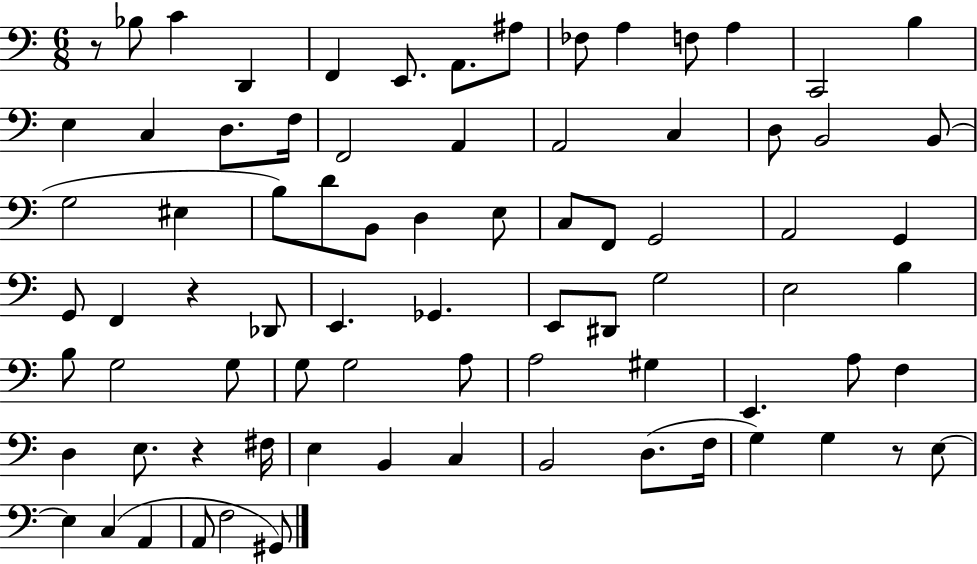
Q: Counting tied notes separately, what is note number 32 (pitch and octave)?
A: C3